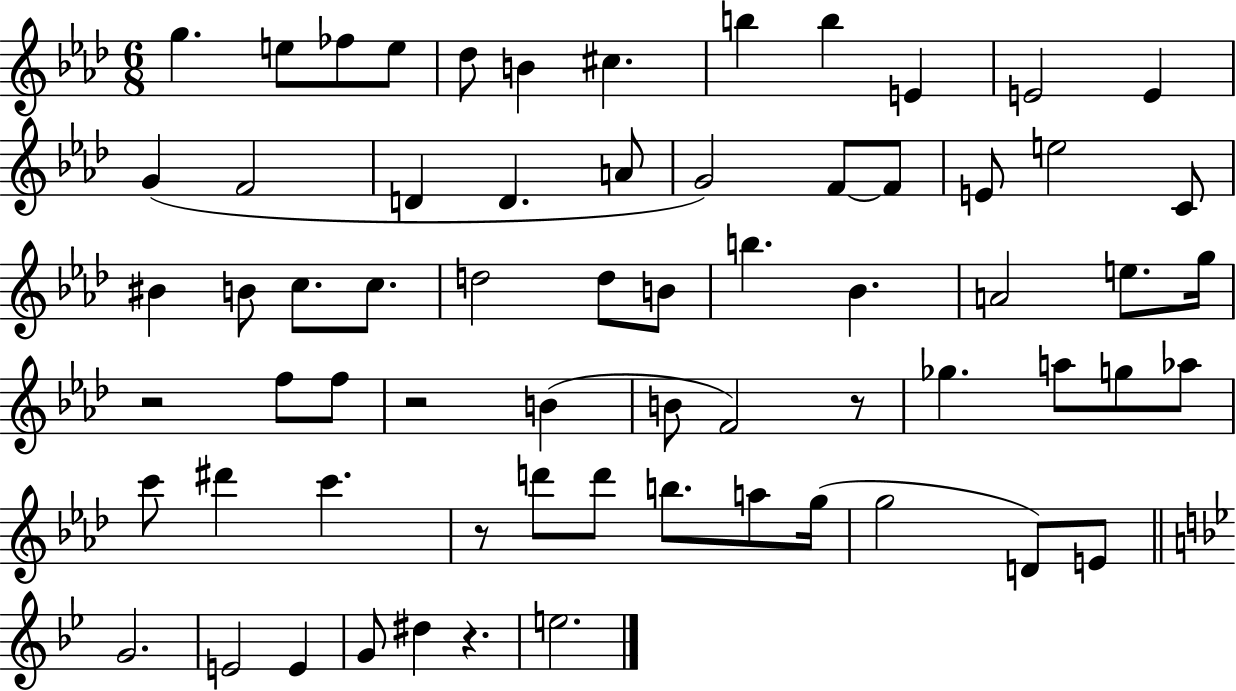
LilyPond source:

{
  \clef treble
  \numericTimeSignature
  \time 6/8
  \key aes \major
  g''4. e''8 fes''8 e''8 | des''8 b'4 cis''4. | b''4 b''4 e'4 | e'2 e'4 | \break g'4( f'2 | d'4 d'4. a'8 | g'2) f'8~ f'8 | e'8 e''2 c'8 | \break bis'4 b'8 c''8. c''8. | d''2 d''8 b'8 | b''4. bes'4. | a'2 e''8. g''16 | \break r2 f''8 f''8 | r2 b'4( | b'8 f'2) r8 | ges''4. a''8 g''8 aes''8 | \break c'''8 dis'''4 c'''4. | r8 d'''8 d'''8 b''8. a''8 g''16( | g''2 d'8) e'8 | \bar "||" \break \key g \minor g'2. | e'2 e'4 | g'8 dis''4 r4. | e''2. | \break \bar "|."
}